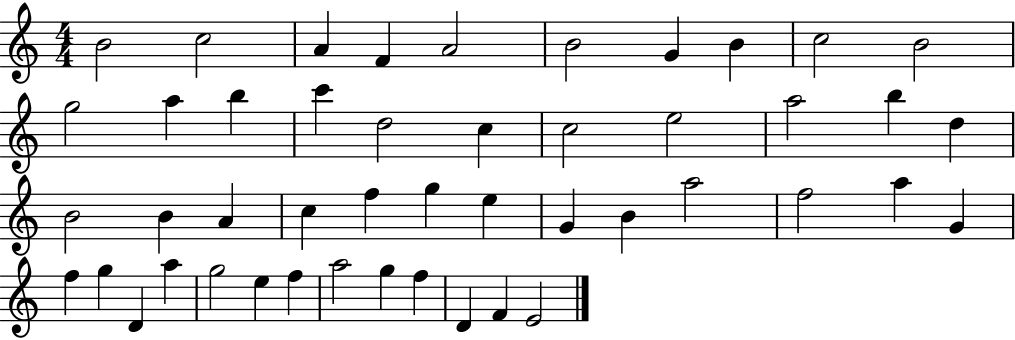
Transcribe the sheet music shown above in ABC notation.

X:1
T:
M:4/4
L:1/8
K:C
B4 c4 | A2 F2 A4 | B4 G2 B2 | c4 B4 |
g4 a2 b2 | c'2 d4 c2 | c4 e4 | a4 b2 d2 |
B4 B2 A2 | c2 f2 g2 e2 | G2 B2 a4 | f4 a2 G2 |
f2 g2 D2 a2 | g4 e2 f2 | a4 g2 f2 | D2 F2 E4 |]